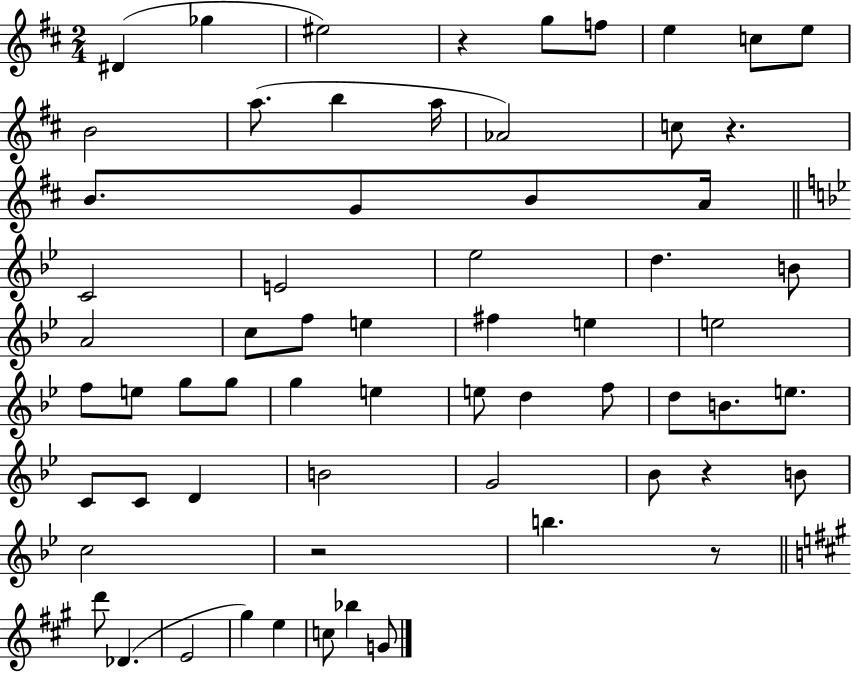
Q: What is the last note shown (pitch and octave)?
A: G4